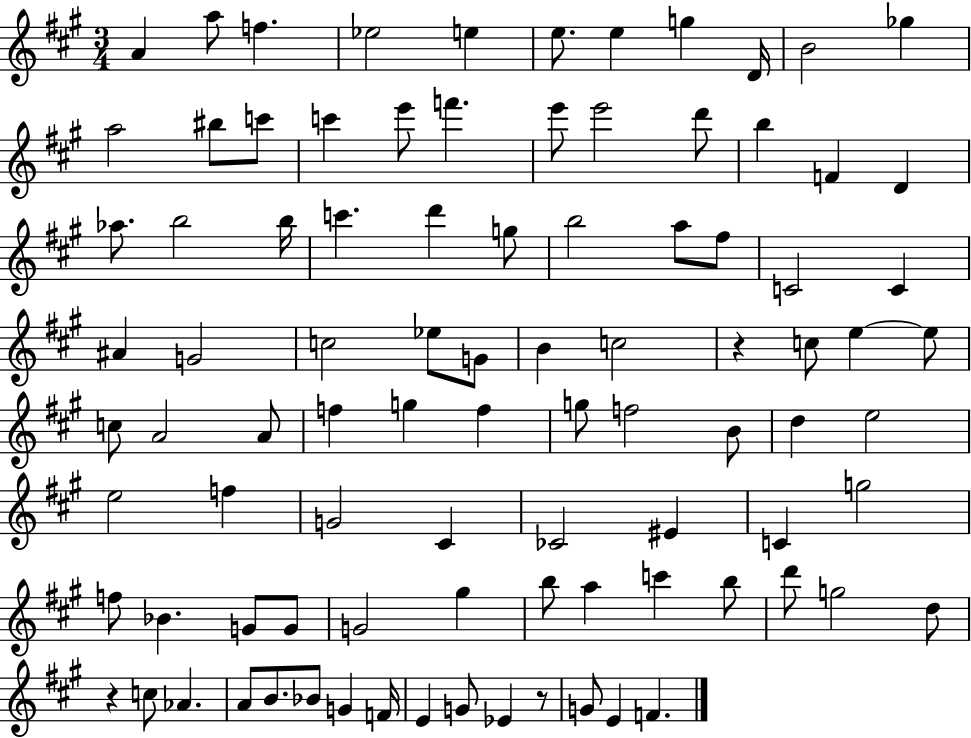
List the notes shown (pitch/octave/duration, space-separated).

A4/q A5/e F5/q. Eb5/h E5/q E5/e. E5/q G5/q D4/s B4/h Gb5/q A5/h B#5/e C6/e C6/q E6/e F6/q. E6/e E6/h D6/e B5/q F4/q D4/q Ab5/e. B5/h B5/s C6/q. D6/q G5/e B5/h A5/e F#5/e C4/h C4/q A#4/q G4/h C5/h Eb5/e G4/e B4/q C5/h R/q C5/e E5/q E5/e C5/e A4/h A4/e F5/q G5/q F5/q G5/e F5/h B4/e D5/q E5/h E5/h F5/q G4/h C#4/q Cb4/h E#4/q C4/q G5/h F5/e Bb4/q. G4/e G4/e G4/h G#5/q B5/e A5/q C6/q B5/e D6/e G5/h D5/e R/q C5/e Ab4/q. A4/e B4/e. Bb4/e G4/q F4/s E4/q G4/e Eb4/q R/e G4/e E4/q F4/q.